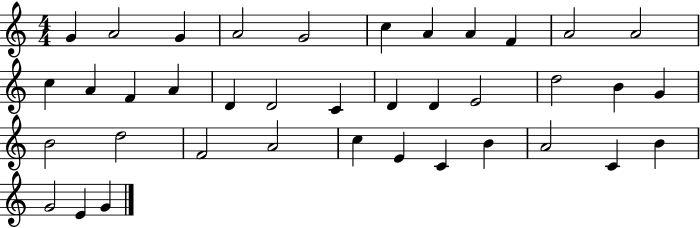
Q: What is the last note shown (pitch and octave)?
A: G4